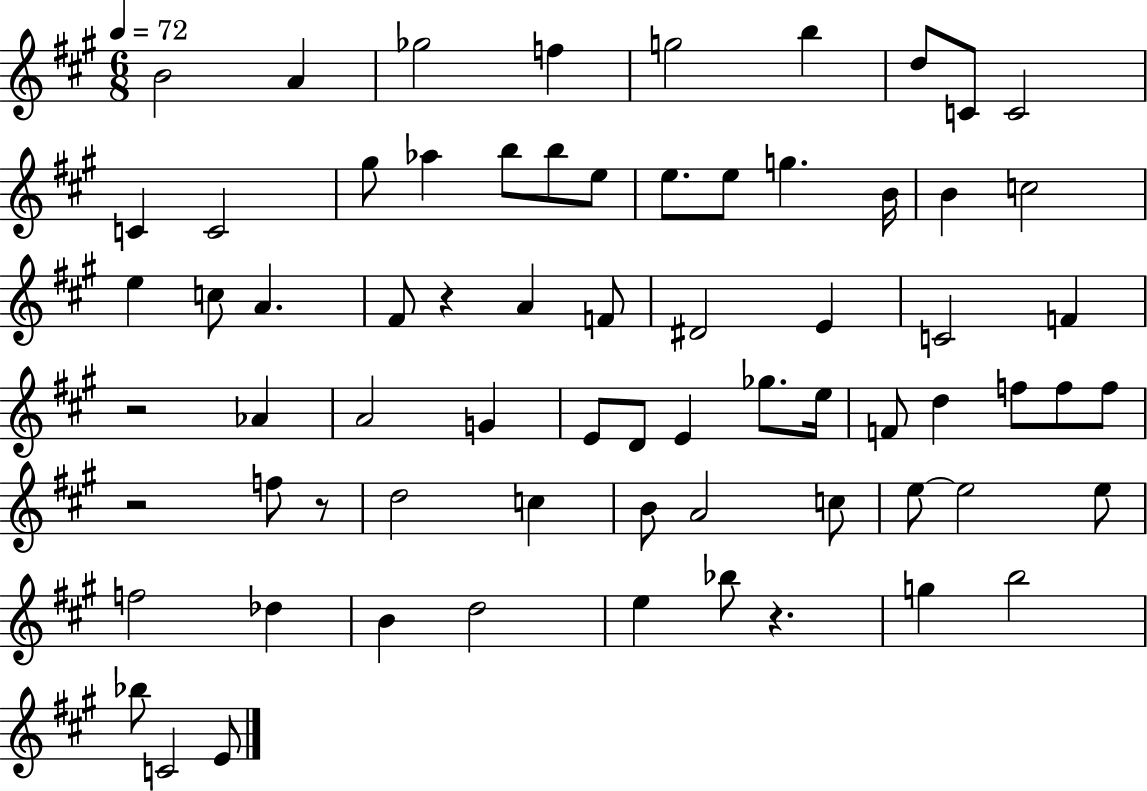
{
  \clef treble
  \numericTimeSignature
  \time 6/8
  \key a \major
  \tempo 4 = 72
  b'2 a'4 | ges''2 f''4 | g''2 b''4 | d''8 c'8 c'2 | \break c'4 c'2 | gis''8 aes''4 b''8 b''8 e''8 | e''8. e''8 g''4. b'16 | b'4 c''2 | \break e''4 c''8 a'4. | fis'8 r4 a'4 f'8 | dis'2 e'4 | c'2 f'4 | \break r2 aes'4 | a'2 g'4 | e'8 d'8 e'4 ges''8. e''16 | f'8 d''4 f''8 f''8 f''8 | \break r2 f''8 r8 | d''2 c''4 | b'8 a'2 c''8 | e''8~ e''2 e''8 | \break f''2 des''4 | b'4 d''2 | e''4 bes''8 r4. | g''4 b''2 | \break bes''8 c'2 e'8 | \bar "|."
}